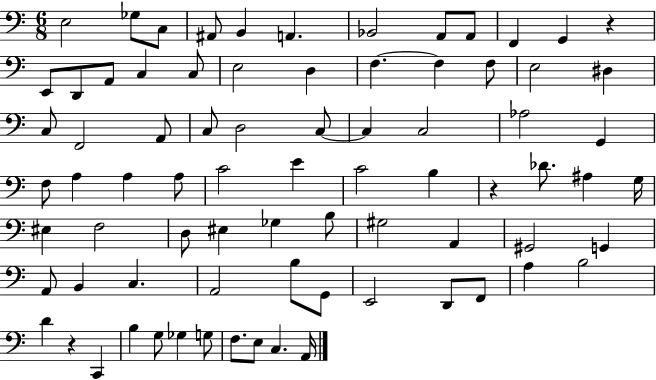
{
  \clef bass
  \numericTimeSignature
  \time 6/8
  \key c \major
  e2 ges8 c8 | ais,8 b,4 a,4. | bes,2 a,8 a,8 | f,4 g,4 r4 | \break e,8 d,8 a,8 c4 c8 | e2 d4 | f4.~ f4 f8 | e2 dis4 | \break c8 f,2 a,8 | c8 d2 c8~ | c4 c2 | aes2 g,4 | \break f8 a4 a4 a8 | c'2 e'4 | c'2 b4 | r4 des'8. ais4 g16 | \break eis4 f2 | d8 eis4 ges4 b8 | gis2 a,4 | gis,2 g,4 | \break a,8 b,4 c4. | a,2 b8 g,8 | e,2 d,8 f,8 | a4 b2 | \break d'4 r4 c,4 | b4 g8 ges4 g8 | f8. e8 c4. a,16 | \bar "|."
}